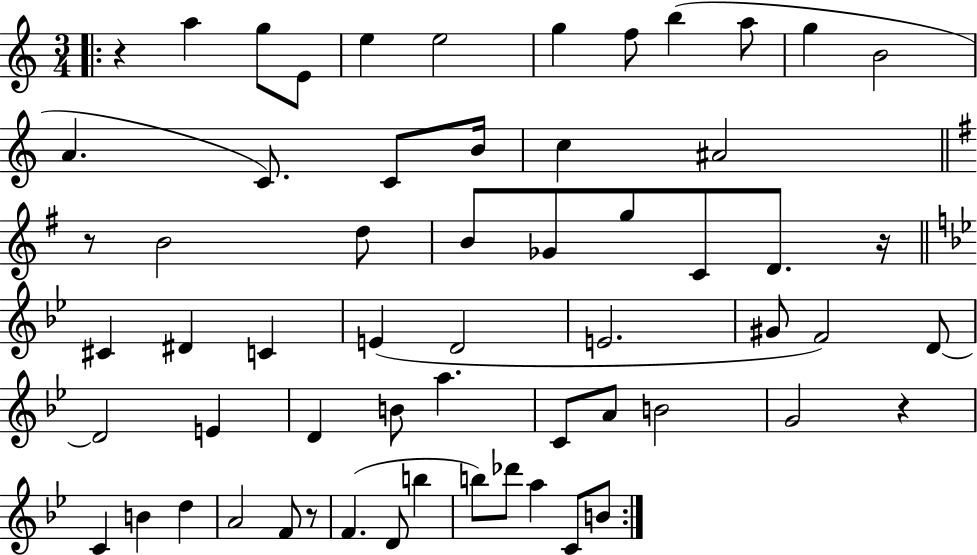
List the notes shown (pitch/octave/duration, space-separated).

R/q A5/q G5/e E4/e E5/q E5/h G5/q F5/e B5/q A5/e G5/q B4/h A4/q. C4/e. C4/e B4/s C5/q A#4/h R/e B4/h D5/e B4/e Gb4/e G5/e C4/e D4/e. R/s C#4/q D#4/q C4/q E4/q D4/h E4/h. G#4/e F4/h D4/e D4/h E4/q D4/q B4/e A5/q. C4/e A4/e B4/h G4/h R/q C4/q B4/q D5/q A4/h F4/e R/e F4/q. D4/e B5/q B5/e Db6/e A5/q C4/e B4/e